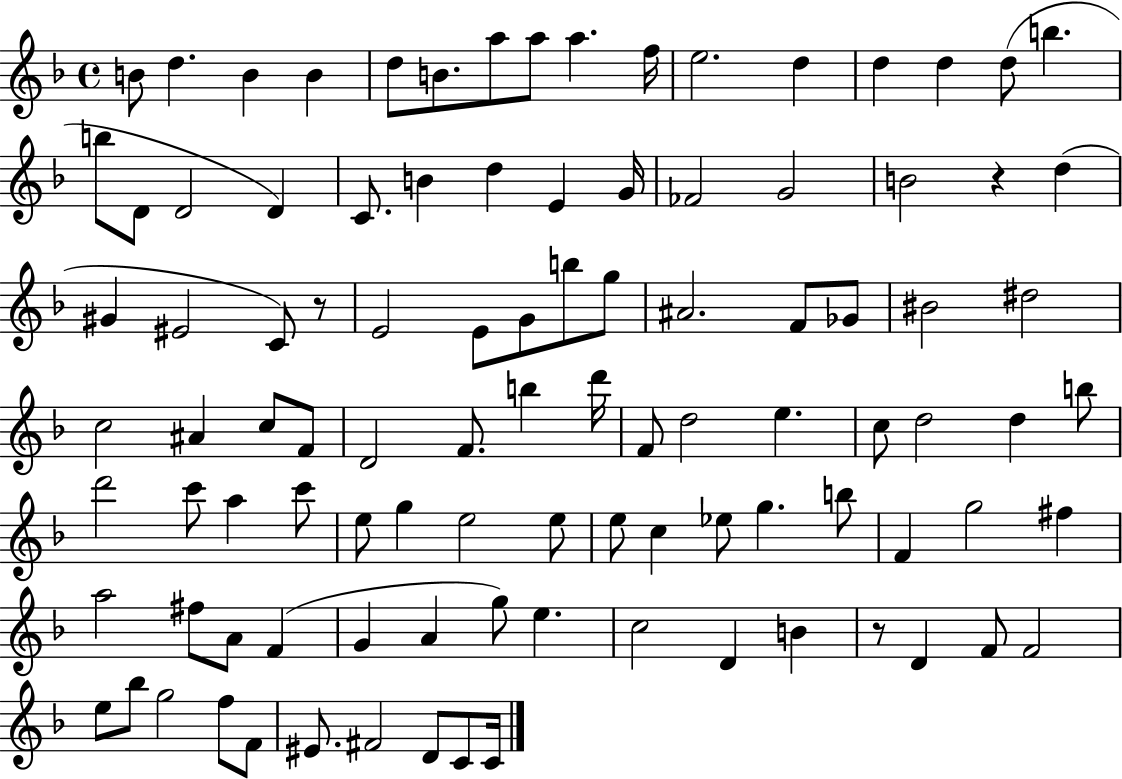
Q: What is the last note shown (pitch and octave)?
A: C4